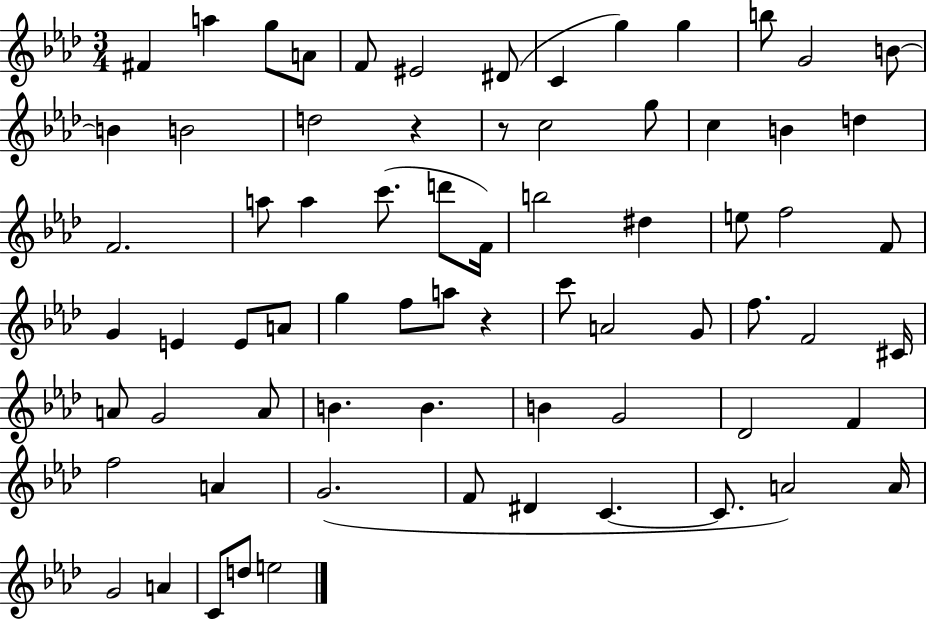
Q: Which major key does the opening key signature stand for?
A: Ab major